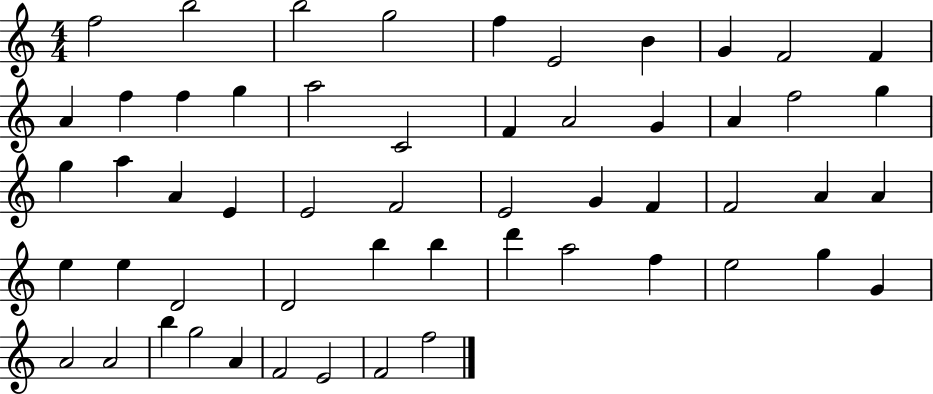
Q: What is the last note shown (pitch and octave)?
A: F5